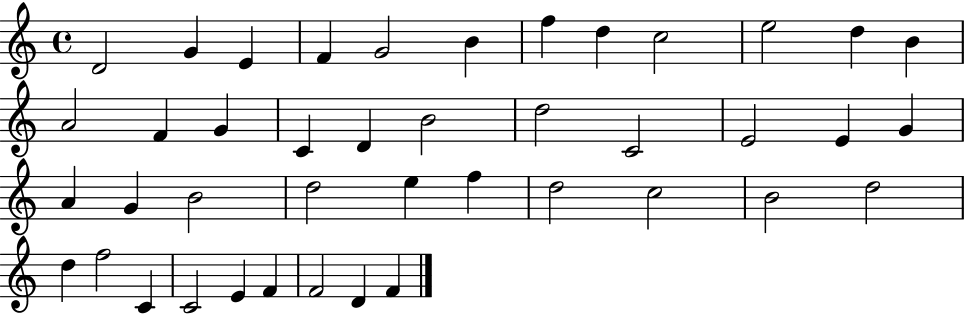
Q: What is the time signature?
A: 4/4